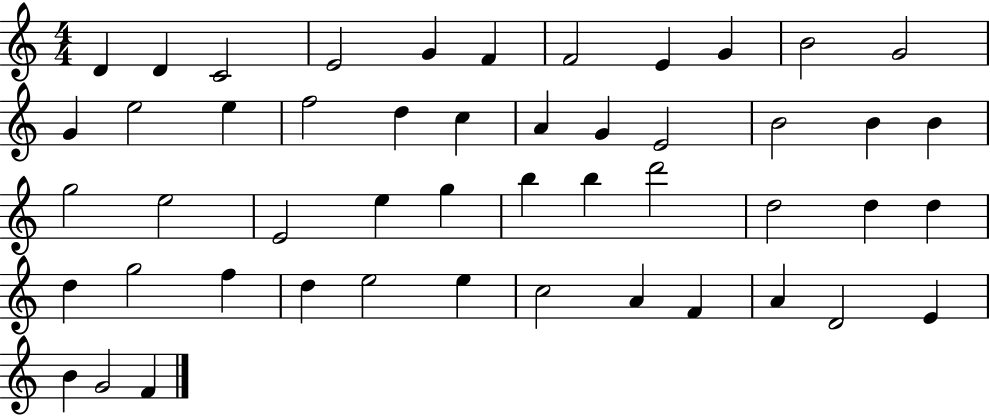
{
  \clef treble
  \numericTimeSignature
  \time 4/4
  \key c \major
  d'4 d'4 c'2 | e'2 g'4 f'4 | f'2 e'4 g'4 | b'2 g'2 | \break g'4 e''2 e''4 | f''2 d''4 c''4 | a'4 g'4 e'2 | b'2 b'4 b'4 | \break g''2 e''2 | e'2 e''4 g''4 | b''4 b''4 d'''2 | d''2 d''4 d''4 | \break d''4 g''2 f''4 | d''4 e''2 e''4 | c''2 a'4 f'4 | a'4 d'2 e'4 | \break b'4 g'2 f'4 | \bar "|."
}